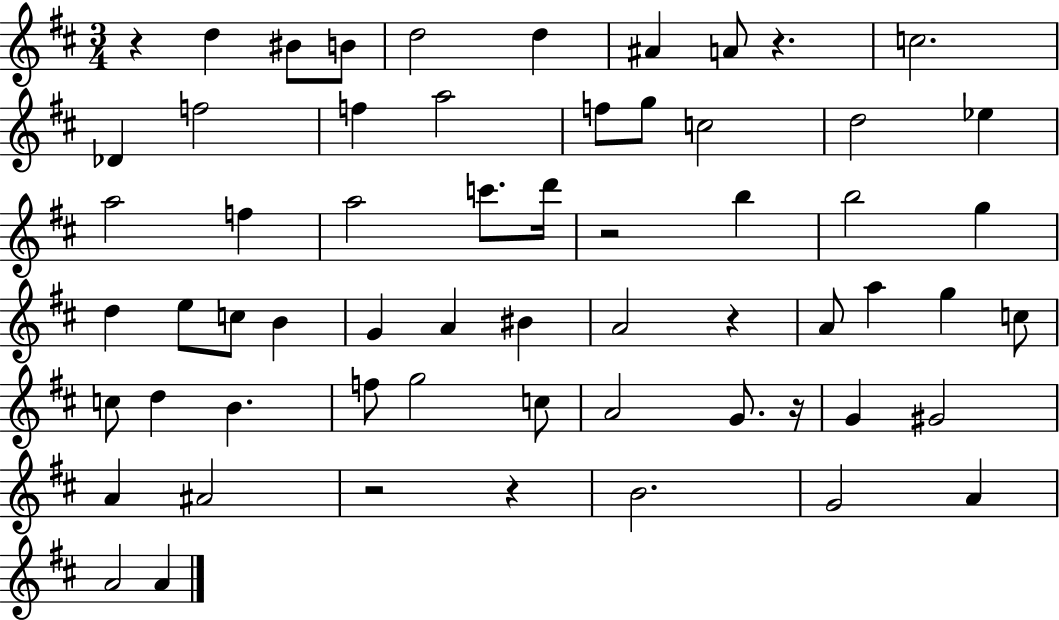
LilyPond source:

{
  \clef treble
  \numericTimeSignature
  \time 3/4
  \key d \major
  r4 d''4 bis'8 b'8 | d''2 d''4 | ais'4 a'8 r4. | c''2. | \break des'4 f''2 | f''4 a''2 | f''8 g''8 c''2 | d''2 ees''4 | \break a''2 f''4 | a''2 c'''8. d'''16 | r2 b''4 | b''2 g''4 | \break d''4 e''8 c''8 b'4 | g'4 a'4 bis'4 | a'2 r4 | a'8 a''4 g''4 c''8 | \break c''8 d''4 b'4. | f''8 g''2 c''8 | a'2 g'8. r16 | g'4 gis'2 | \break a'4 ais'2 | r2 r4 | b'2. | g'2 a'4 | \break a'2 a'4 | \bar "|."
}